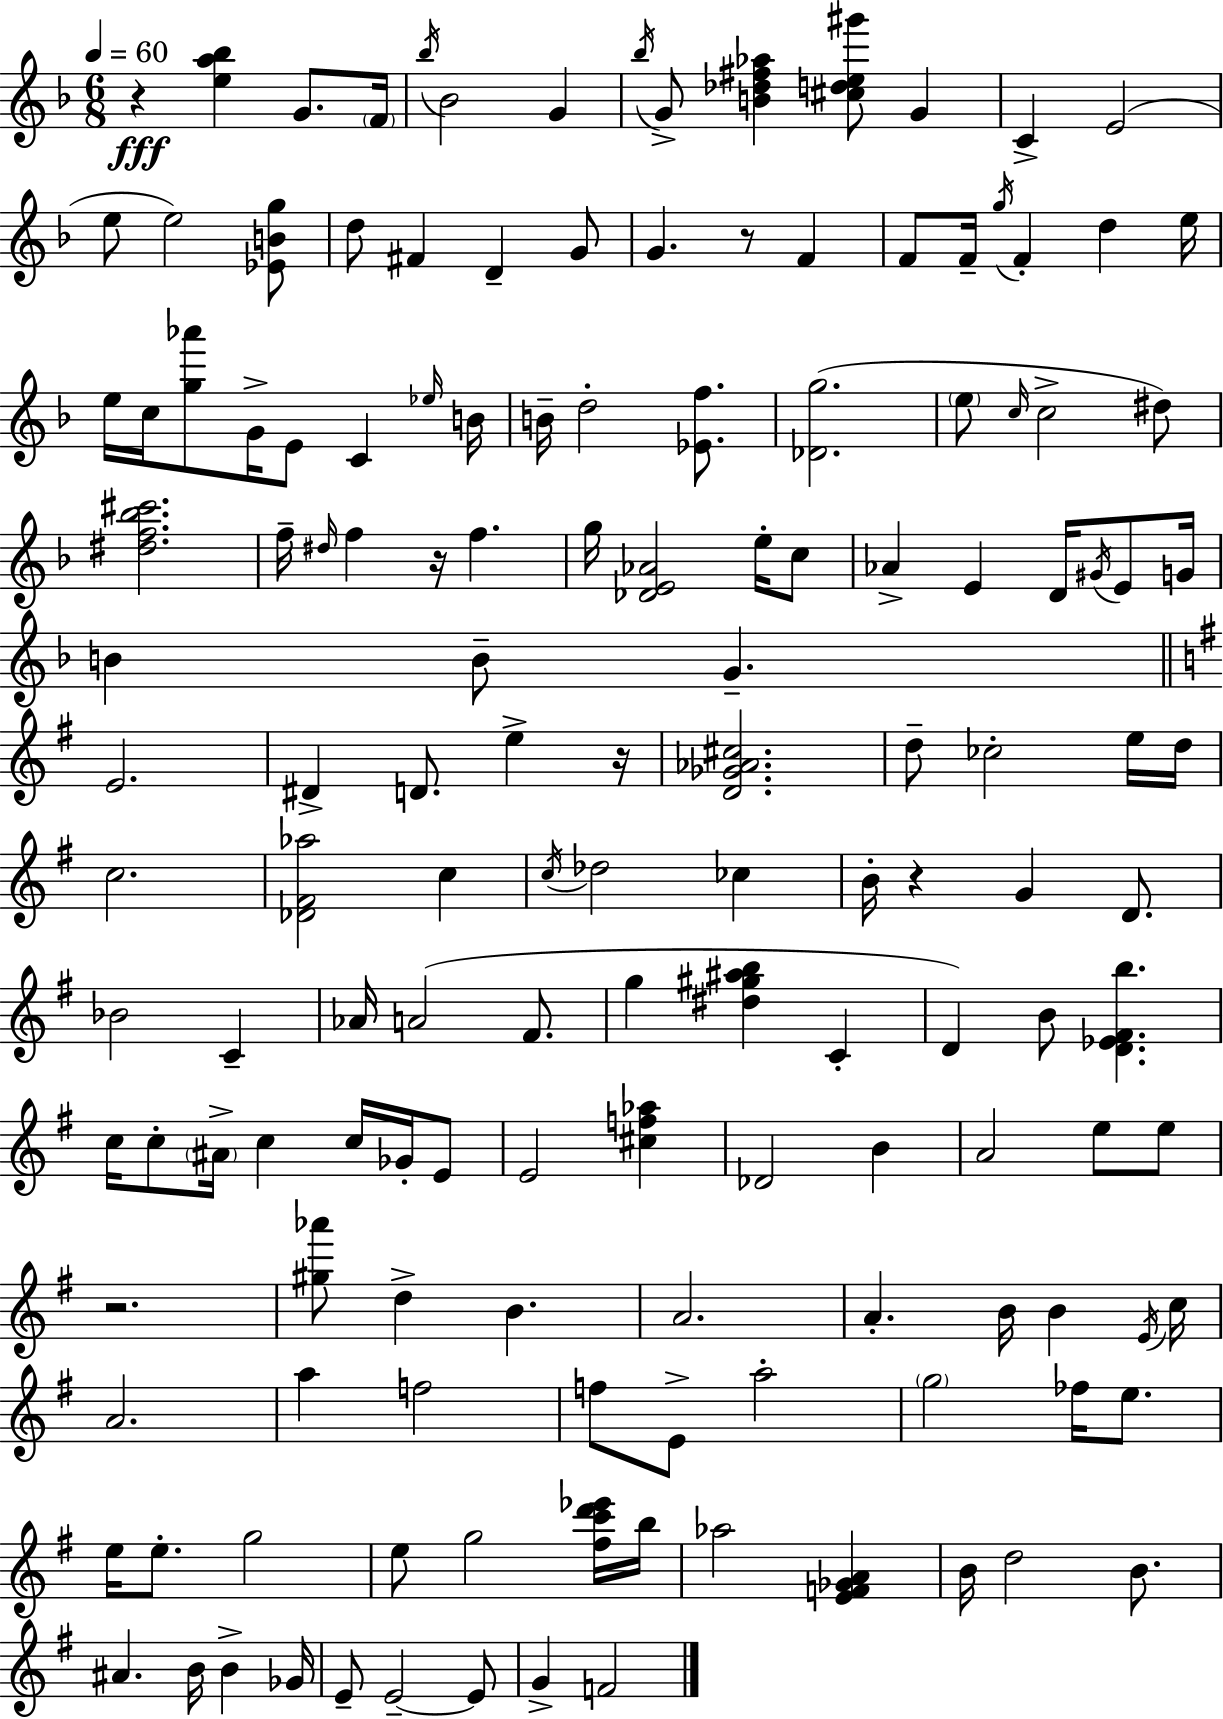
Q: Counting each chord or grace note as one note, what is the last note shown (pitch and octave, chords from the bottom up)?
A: F4